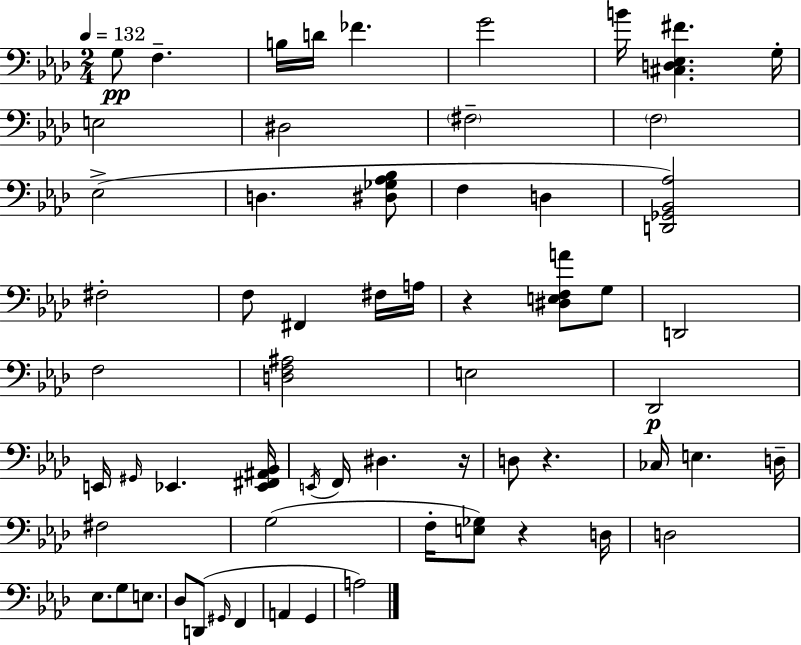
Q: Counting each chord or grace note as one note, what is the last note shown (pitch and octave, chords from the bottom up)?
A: A3